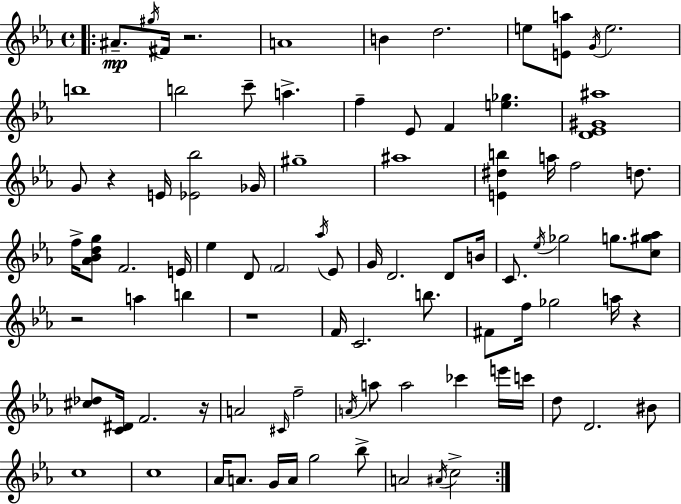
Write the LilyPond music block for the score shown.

{
  \clef treble
  \time 4/4
  \defaultTimeSignature
  \key ees \major
  \repeat volta 2 { \bar ".|:" ais'8.--\mp \acciaccatura { gis''16 } fis'16 r2. | a'1 | b'4 d''2. | e''8 <e' a''>8 \acciaccatura { g'16 } e''2. | \break b''1 | b''2 c'''8-- a''4.-> | f''4-- ees'8 f'4 <e'' ges''>4. | <d' ees' gis' ais''>1 | \break g'8 r4 e'16 <ees' bes''>2 ges'16 | gis''1-- | ais''1 | <e' dis'' b''>4 a''16 f''2 d''8. | \break f''16-> <aes' bes' d'' g''>8 f'2. e'16 | ees''4 d'8 \parenthesize f'2 \acciaccatura { aes''16 } ees'8 | g'16 d'2. d'8 b'16 | c'8. \acciaccatura { ees''16 } ges''2 g''8. <c'' gis'' aes''>8 | \break r2 a''4 b''4 | r1 | f'16 c'2. b''8. | fis'8 f''16 ges''2 a''16 r4 | \break <cis'' des''>8 <c' dis'>16 f'2. r16 | a'2 \grace { cis'16 } f''2-- | \acciaccatura { a'16 } a''8 a''2 ces'''4 e'''16 c'''16 | d''8 d'2. bis'8 | \break c''1 | c''1 | aes'16 a'8. g'16 a'16 g''2 bes''8-> | a'2 \acciaccatura { ais'16 } c''2-> | \break }
}